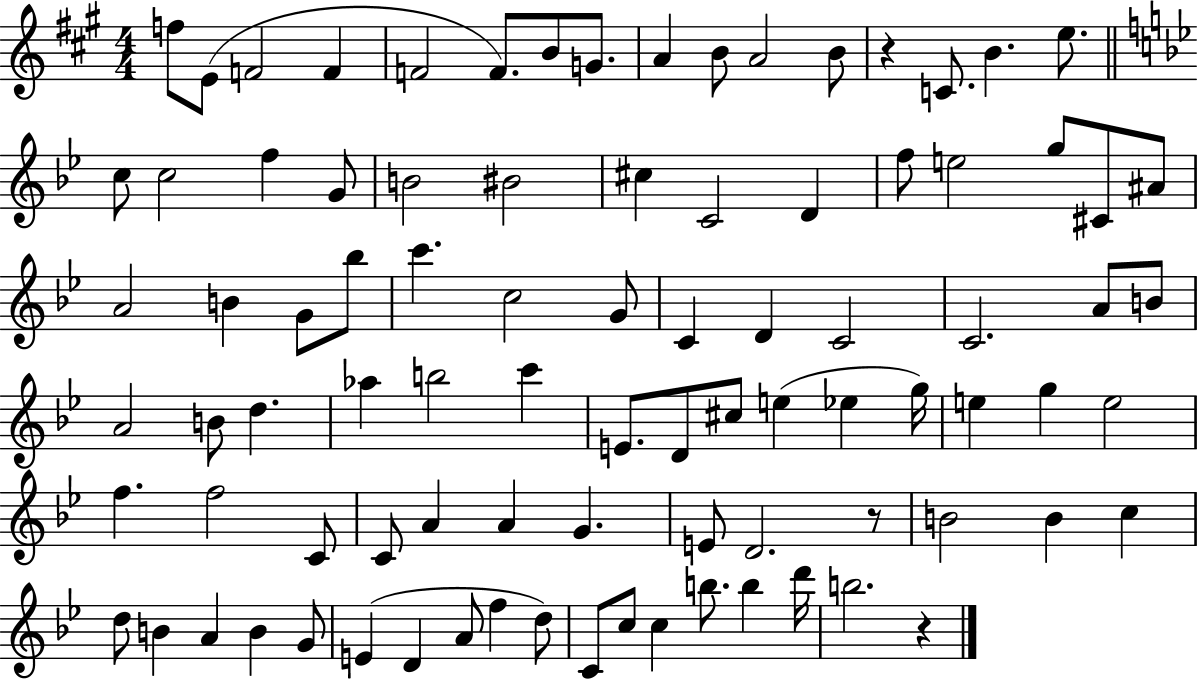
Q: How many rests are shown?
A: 3